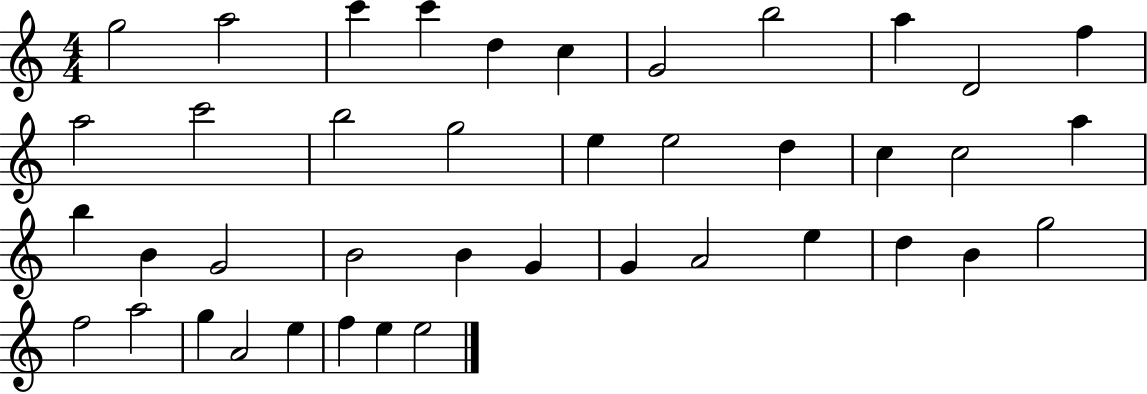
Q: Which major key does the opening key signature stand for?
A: C major